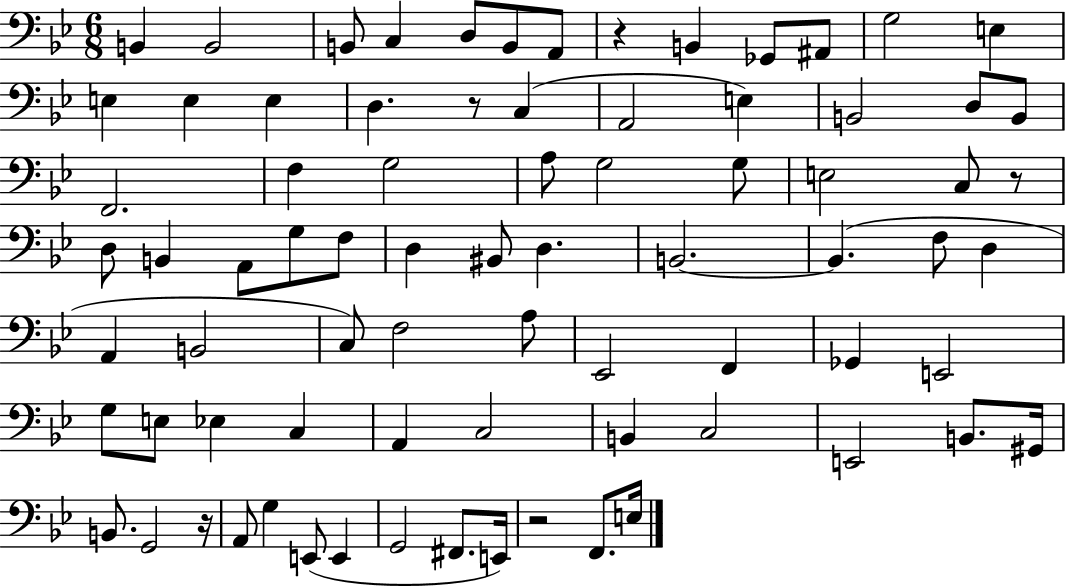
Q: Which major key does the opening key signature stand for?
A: Bb major